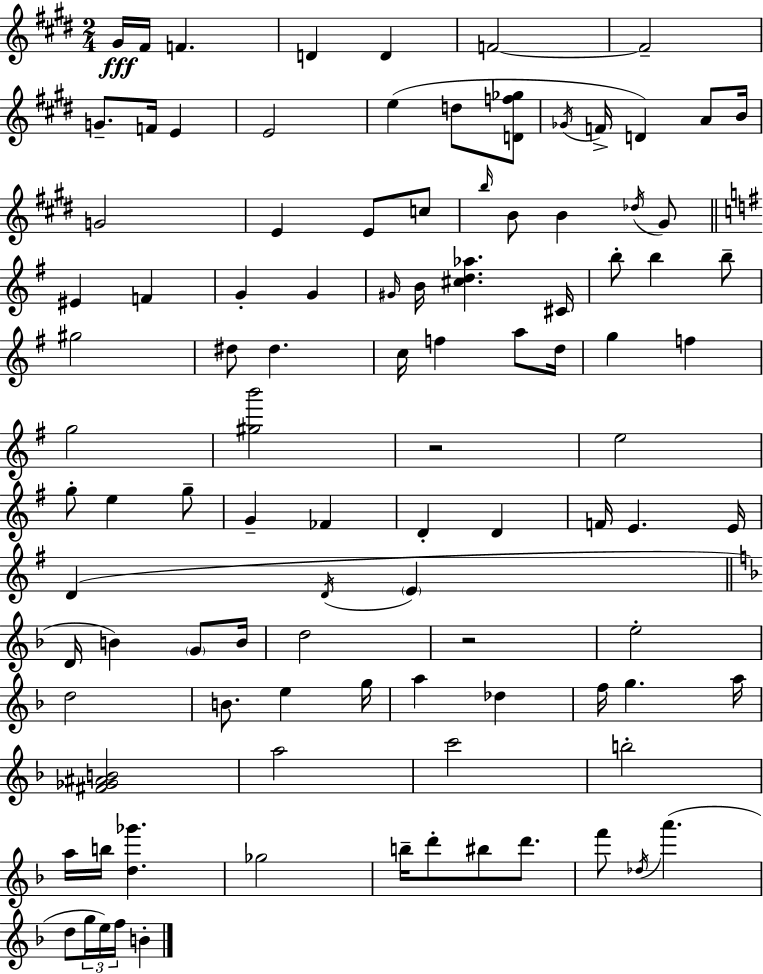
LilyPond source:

{
  \clef treble
  \numericTimeSignature
  \time 2/4
  \key e \major
  gis'16\fff fis'16 f'4. | d'4 d'4 | f'2~ | f'2-- | \break g'8.-- f'16 e'4 | e'2 | e''4( d''8 <d' f'' ges''>8 | \acciaccatura { ges'16 } f'16-> d'4) a'8 b'16 | \break g'2 | e'4 e'8 c''8 | \grace { b''16 } b'8 b'4 \acciaccatura { des''16 } gis'8 | \bar "||" \break \key g \major eis'4 f'4 | g'4-. g'4 | \grace { gis'16 } b'16 <cis'' d'' aes''>4. cis'16 | b''8-. b''4 b''8-- | \break gis''2 | dis''8 dis''4. | c''16 f''4 a''8 d''16 | g''4 f''4 | \break g''2 | <gis'' b'''>2 | r2 | e''2 | \break g''8-. e''4 g''8-- | g'4-- fes'4 | d'4-. d'4 | f'16 e'4. e'16 | \break d'4( \acciaccatura { d'16 } \parenthesize e'4 | \bar "||" \break \key f \major d'16 b'4) \parenthesize g'8 b'16 | d''2 | r2 | e''2-. | \break d''2 | b'8. e''4 g''16 | a''4 des''4 | f''16 g''4. a''16 | \break <fis' ges' ais' b'>2 | a''2 | c'''2 | b''2-. | \break a''16 b''16 <d'' ges'''>4. | ges''2 | b''16-- d'''8-. bis''8 d'''8. | f'''8 \acciaccatura { des''16 }( a'''4. | \break d''8 \tuplet 3/2 { g''16 e''16) f''16 } b'4-. | \bar "|."
}